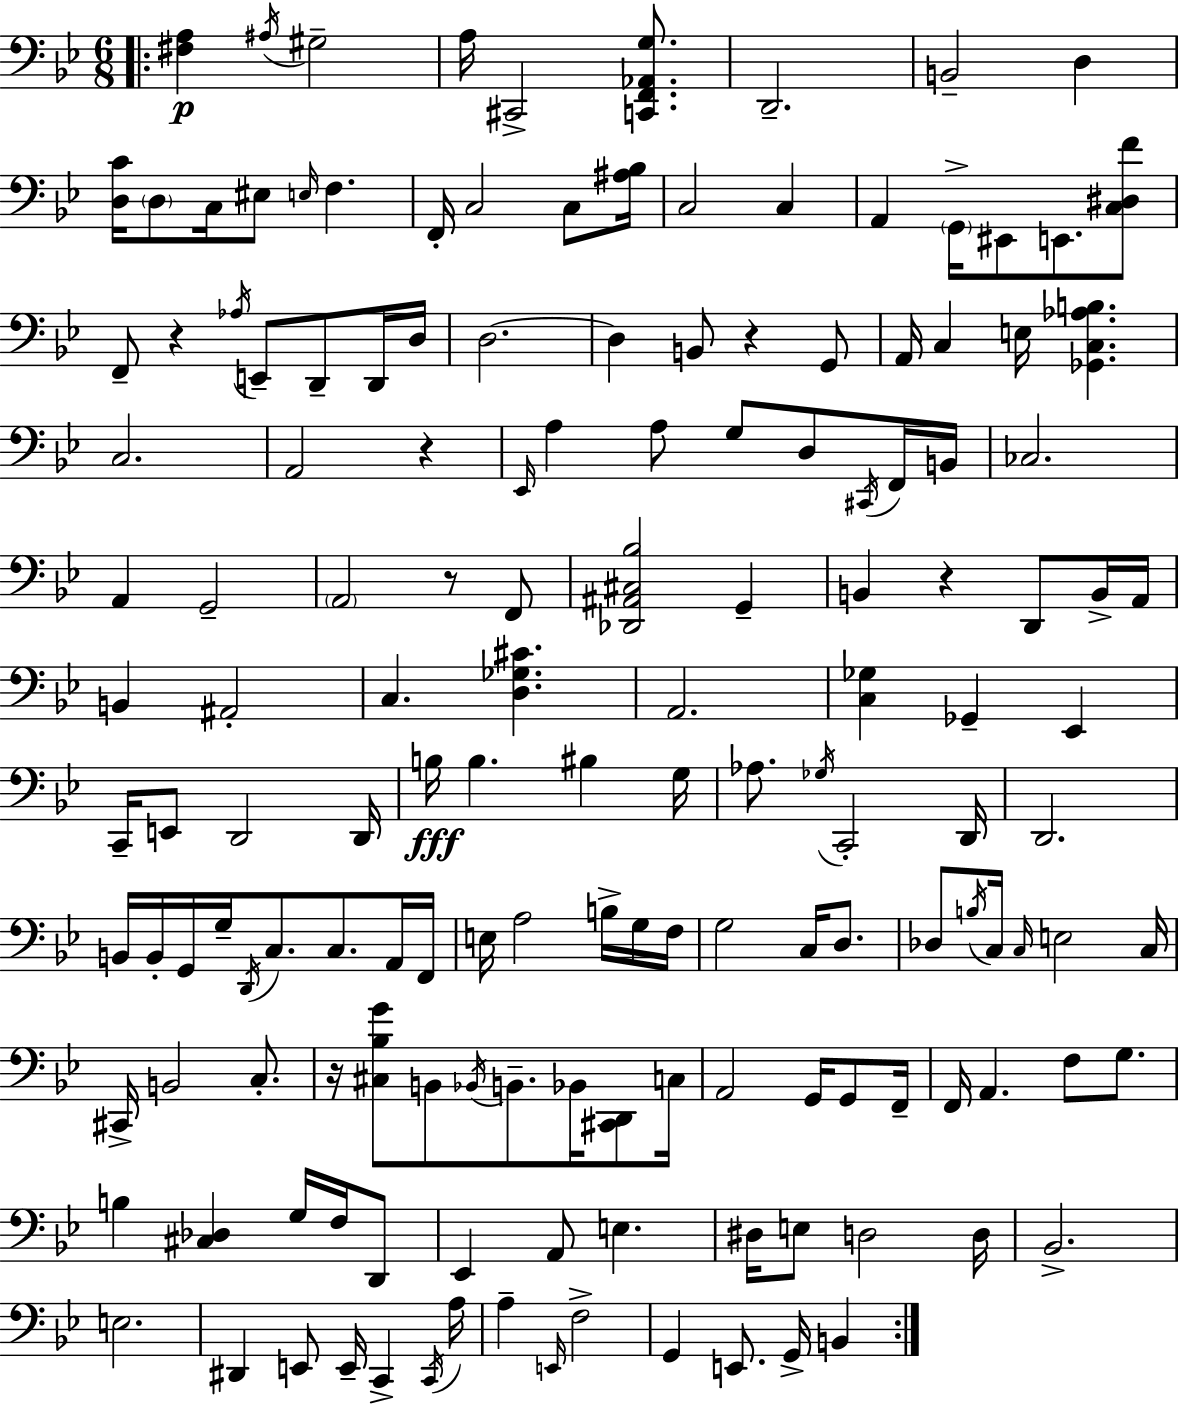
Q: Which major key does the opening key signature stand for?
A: Bb major